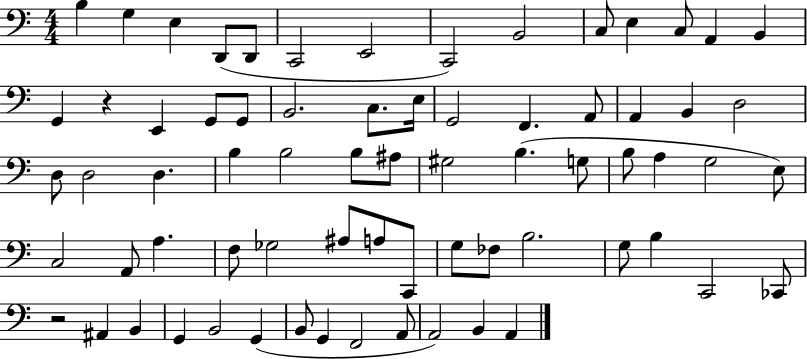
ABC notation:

X:1
T:
M:4/4
L:1/8
K:C clef=bass
B,2 G,2 E,2 (D,, D,, | C,,4 E,,4 | C,,4) B,,4 | C, E,2 C, A,,2 B,,2 |
G,,2 z2 E,,2 G,, G,, | B,,6 C,3/2 E,/2 | G,,4 F,,3 A,, | A,,2 B,,2 D,4 |
D, D,4 D,3 | B,2 B,4 B, ^A, | ^G,4 (B,3 =G, | B, A,2 G,4 E,) |
C,4 A,, A,3 | F, _G,4 ^A, =A, C,, | G, _F, B,6 | G, B,2 C,,4 _C,, |
z4 ^A,,2 B,,2 | G,,2 B,,4 (G,,2 | B,, G,,2 F,,4 A,, | A,,4) B,,2 A,,2 |]